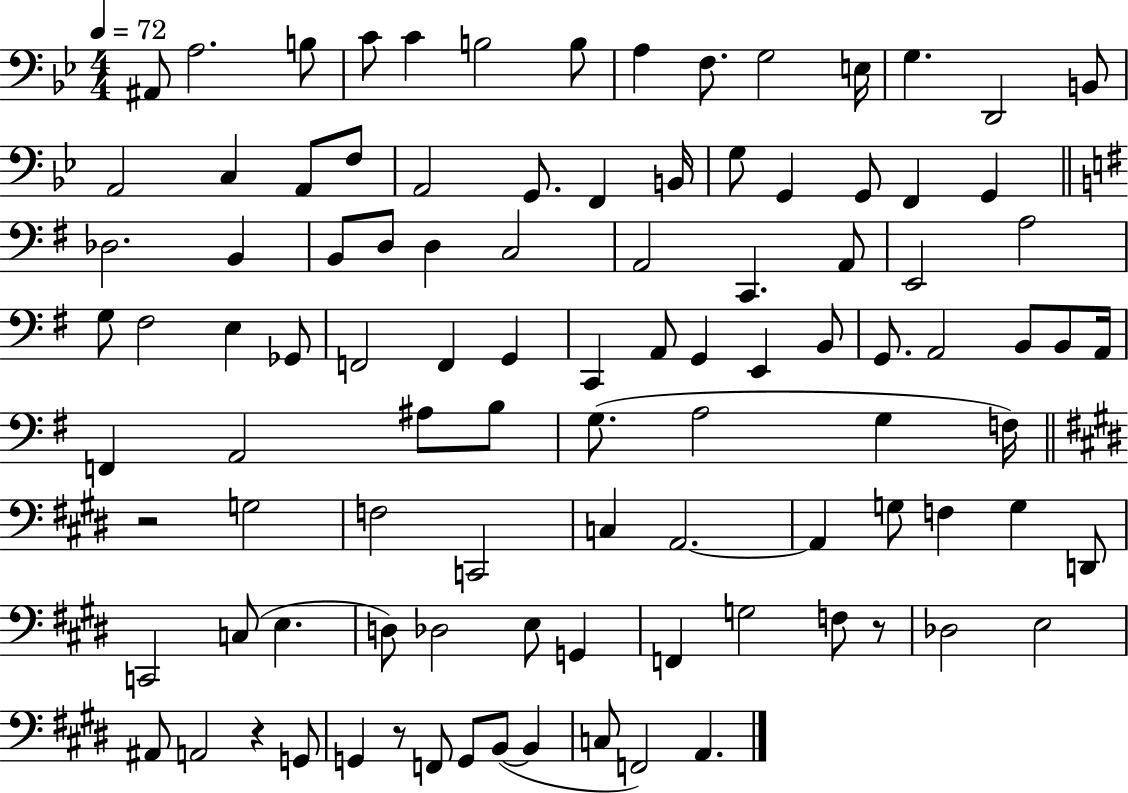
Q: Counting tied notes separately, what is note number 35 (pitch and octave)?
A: C2